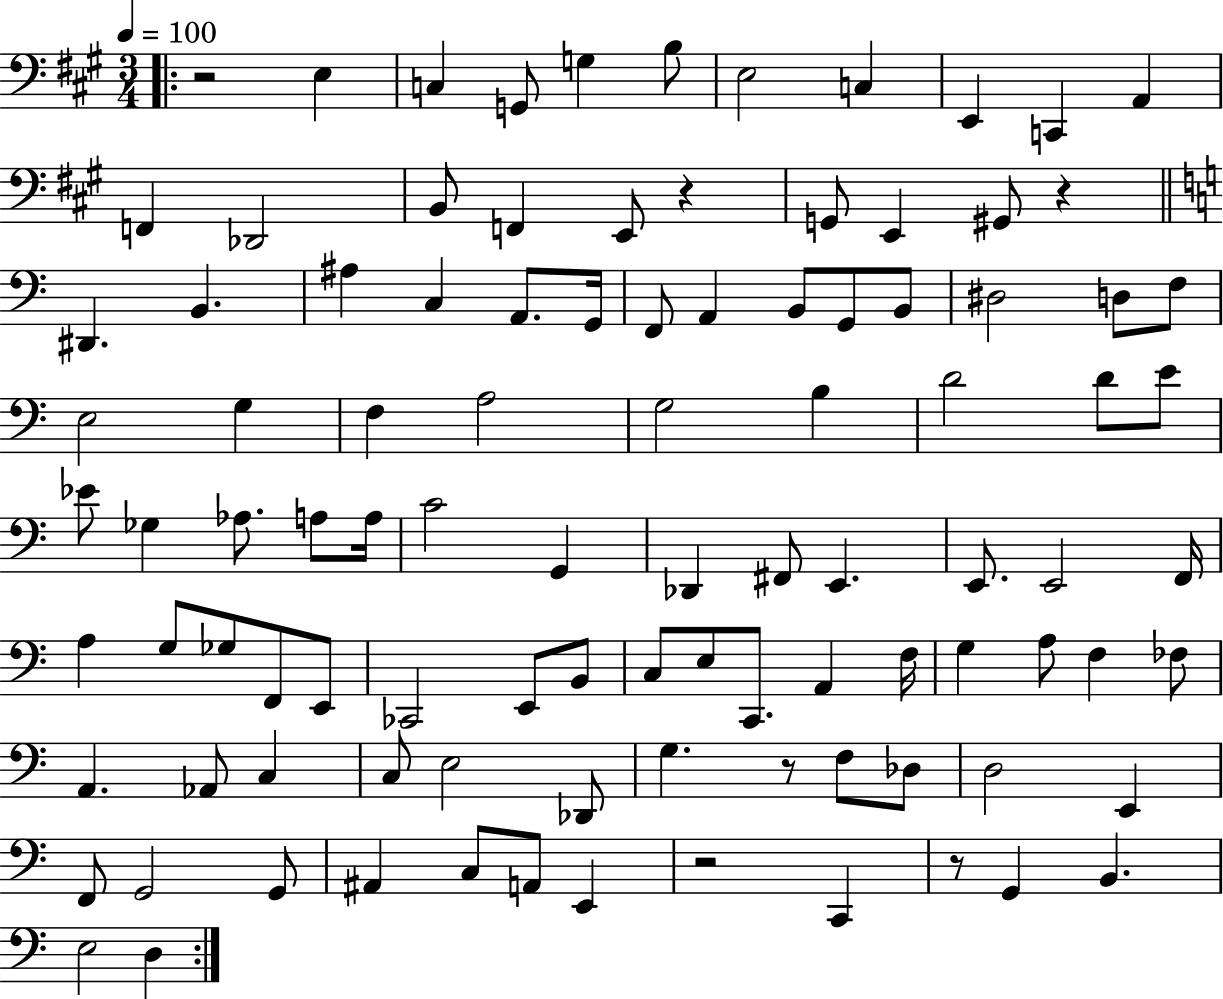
{
  \clef bass
  \numericTimeSignature
  \time 3/4
  \key a \major
  \tempo 4 = 100
  \repeat volta 2 { \bar ".|:" r2 e4 | c4 g,8 g4 b8 | e2 c4 | e,4 c,4 a,4 | \break f,4 des,2 | b,8 f,4 e,8 r4 | g,8 e,4 gis,8 r4 | \bar "||" \break \key c \major dis,4. b,4. | ais4 c4 a,8. g,16 | f,8 a,4 b,8 g,8 b,8 | dis2 d8 f8 | \break e2 g4 | f4 a2 | g2 b4 | d'2 d'8 e'8 | \break ees'8 ges4 aes8. a8 a16 | c'2 g,4 | des,4 fis,8 e,4. | e,8. e,2 f,16 | \break a4 g8 ges8 f,8 e,8 | ces,2 e,8 b,8 | c8 e8 c,8. a,4 f16 | g4 a8 f4 fes8 | \break a,4. aes,8 c4 | c8 e2 des,8 | g4. r8 f8 des8 | d2 e,4 | \break f,8 g,2 g,8 | ais,4 c8 a,8 e,4 | r2 c,4 | r8 g,4 b,4. | \break e2 d4 | }
}